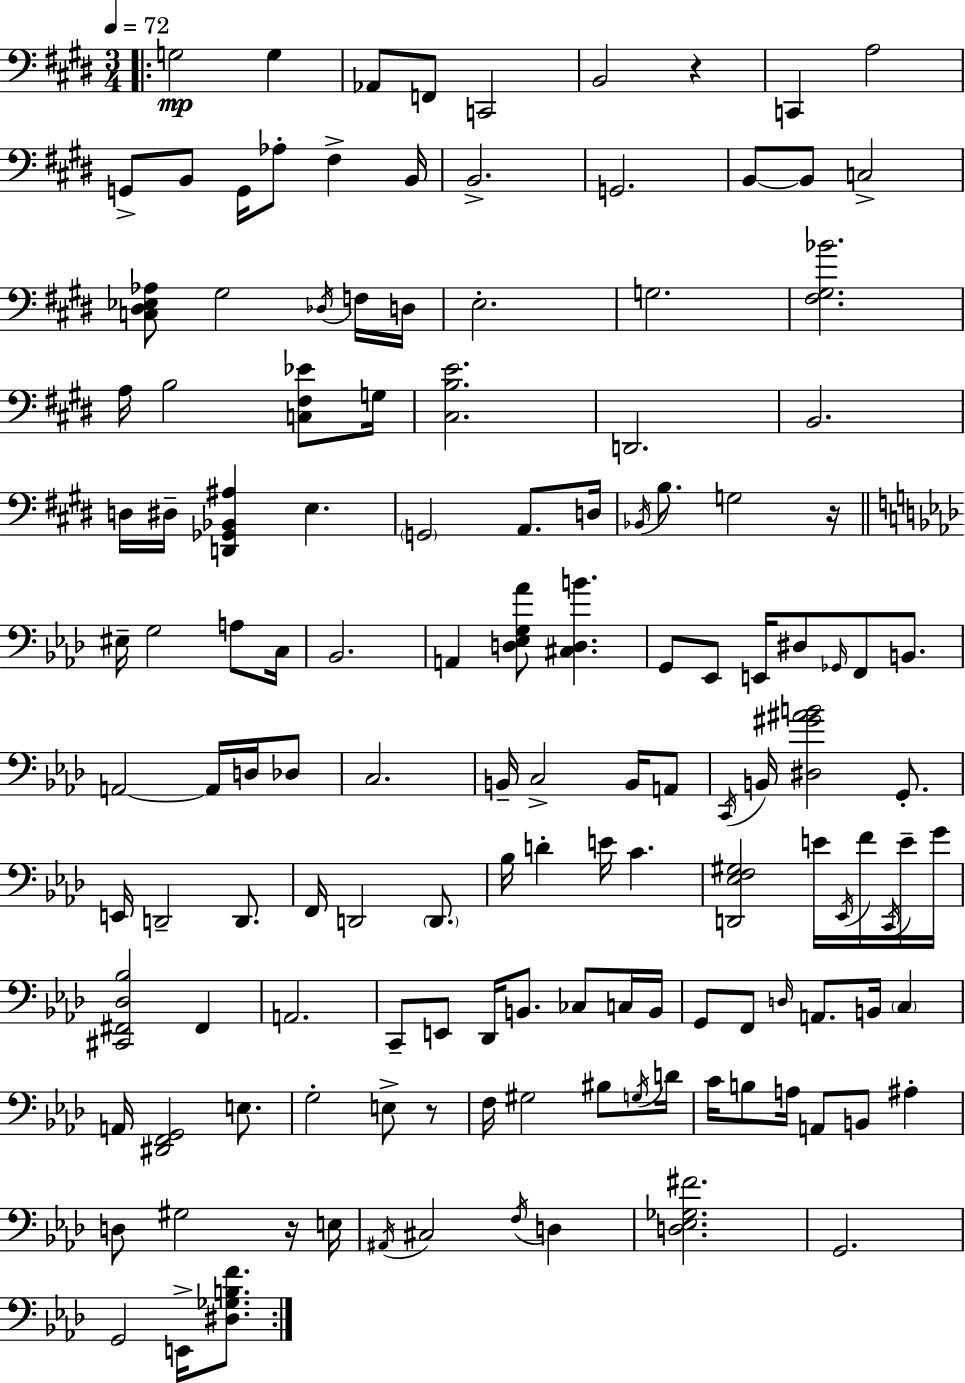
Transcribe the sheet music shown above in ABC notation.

X:1
T:
M:3/4
L:1/8
Q:1/4=72
K:E clef=bass
|: !mp!=G,4 =G,2 | _A,, =F,, =C,,4 | B,,4 z2 | =C,,2 A,4 |
!accent!=G,, B,, =G,,/2 ._A, !accent!F,2 B,,/2 | !accent!B,,6 | =G,,6 | B,,- B,, !accent!=C,4 |
[=C,D,_E,_A,] G,4 {/_D,/2} =F,/2 =D,/2 | .E,6 | =G,6 | [F,G,_B]6 |
A,/2 B,4 [=C,F,_E] =G,/2 | [C,B,E]6 | =D,,6 | B,,6 |
=D,/2 !tenuto!^D,/2 [=D,,_G,,_B,,^A,]2 E,3 | =G,,4 A,,3/2 =D,/2 | {/_B,,/2} =B,3/2 =G,4 z/2 ||
K:Ab clef=bass
!tenuto!^E,/2 G,4 =A, C,/2 | B,,6 | =A,,2 [=D,E,G,_A] [^C,=D,=B]3 | G,, E,, =E,,/2 ^D, {_G,,/2} F,, =B,,3/2 |
=A,,4- =A,,/2 =D,/2 _D, | C,6 | !tenuto!=B,,/2 !accent!C,4 =B,,/2 =A,, | {/C,,/2} =B,,/2 [^D,^G^A=B]4 .=G,,3/2 |
=E,,/2 !tenuto!=D,,4 =D,,3/2 | F,,/2 =D,,4 =D,,3/2 | B,/2 .=D2 =E/2 C3 | [=D,,E,F,^G,]4 =E/2 {/_E,,/2} F/2 {/C,,/2} !tenuto!=E/2 =G/2 |
[^C,,^F,,D,B,]4 ^F,,2 | =A,,6 | !tenuto!C,, =E,, D,,/2 =B,,3/2 _C, =C,/2 =B,,/2 | G,, F,, {=D,/2} =A,,3/2 =B,,/2 C,2 |
=A,,/2 [^D,,F,,G,,]4 =E,3/2 | .G,4 !accent!=E, z | F,/2 ^G,4 ^B, {/=G,/2} =D/2 | C/2 =B, =A,/2 =A,, =B,, .^A,2 |
=D, ^G,4 z/2 =E,/2 | {/^A,,/2} ^C,4 {/F,/2} =D,2 | [=D,E,_G,^F]6 | G,,6 |
G,,4 !accent!=E,,/2 [^D,_G,=B,F]3/2 :|